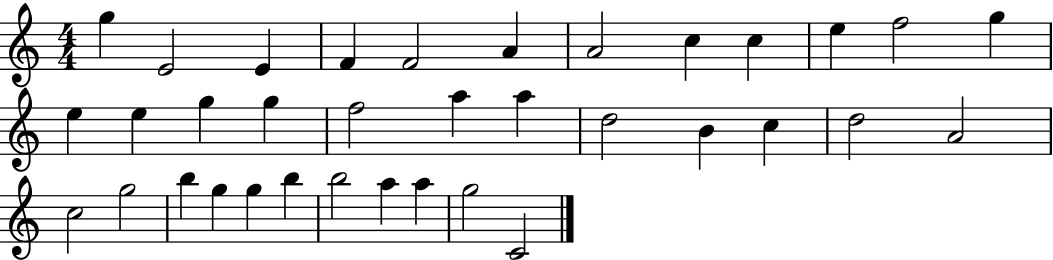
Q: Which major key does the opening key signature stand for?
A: C major